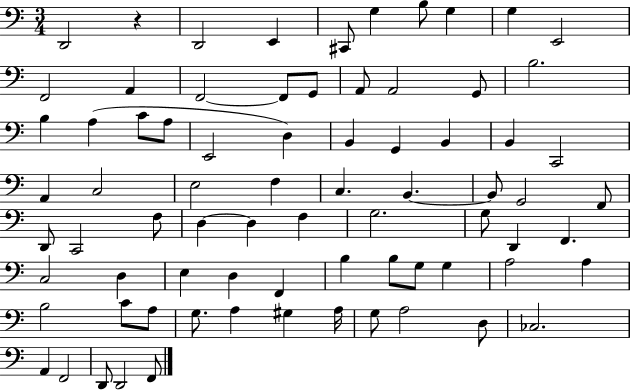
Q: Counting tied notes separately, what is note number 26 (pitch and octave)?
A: G2